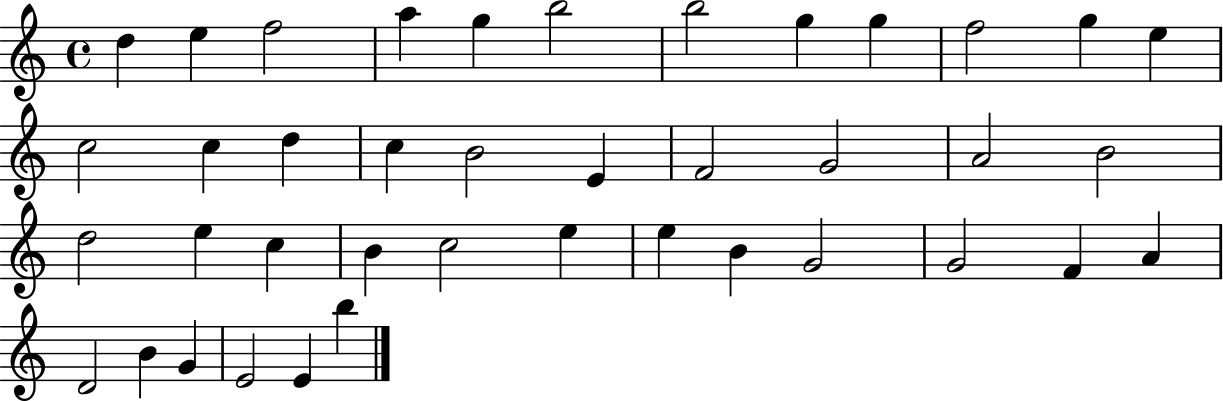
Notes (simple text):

D5/q E5/q F5/h A5/q G5/q B5/h B5/h G5/q G5/q F5/h G5/q E5/q C5/h C5/q D5/q C5/q B4/h E4/q F4/h G4/h A4/h B4/h D5/h E5/q C5/q B4/q C5/h E5/q E5/q B4/q G4/h G4/h F4/q A4/q D4/h B4/q G4/q E4/h E4/q B5/q